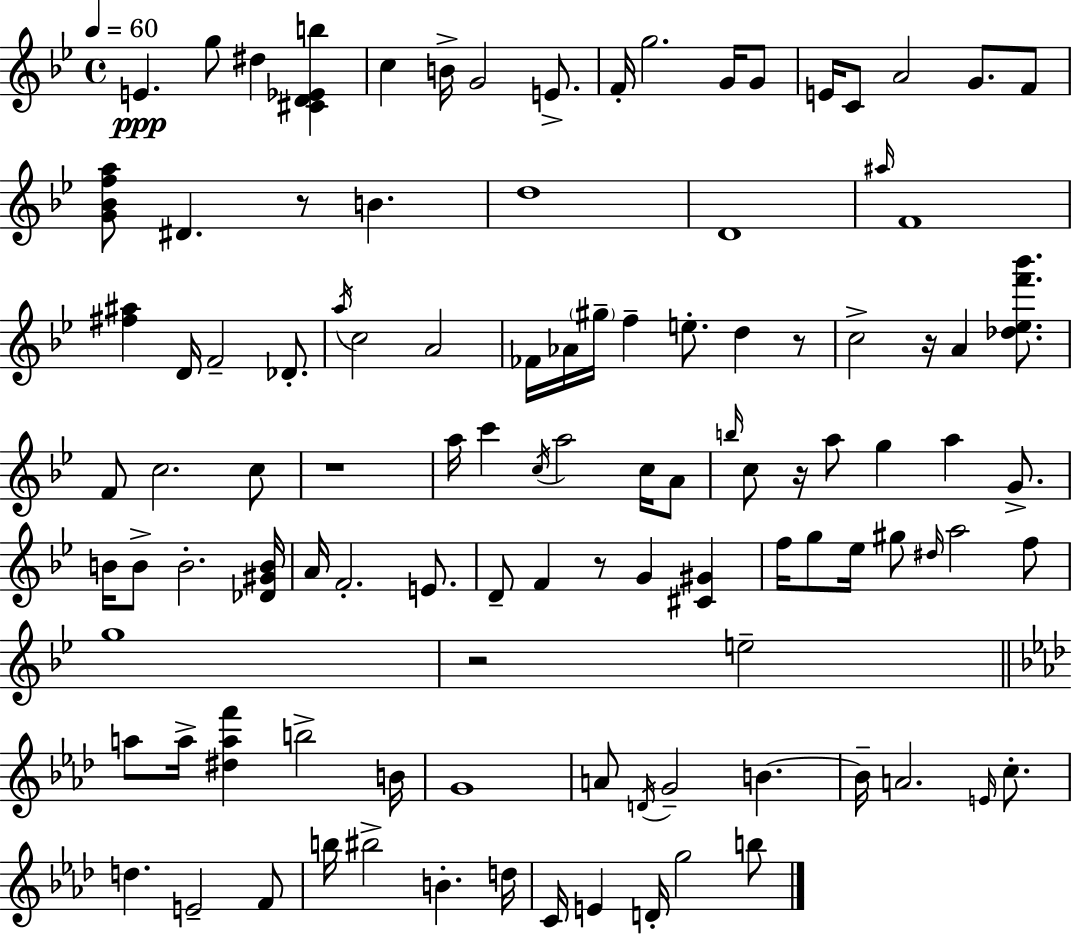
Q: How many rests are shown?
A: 7